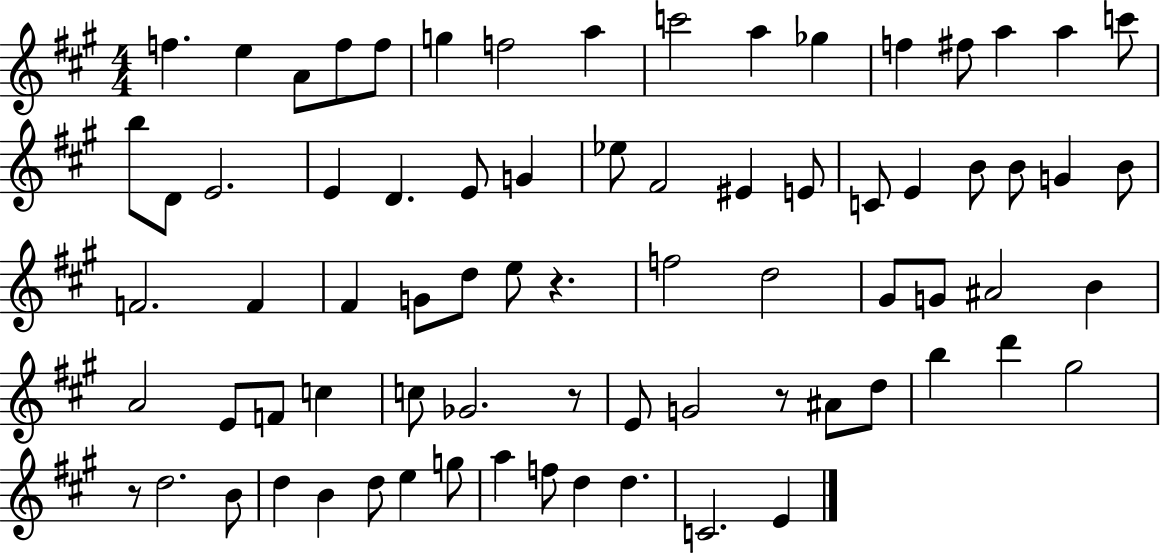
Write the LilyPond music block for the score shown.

{
  \clef treble
  \numericTimeSignature
  \time 4/4
  \key a \major
  f''4. e''4 a'8 f''8 f''8 | g''4 f''2 a''4 | c'''2 a''4 ges''4 | f''4 fis''8 a''4 a''4 c'''8 | \break b''8 d'8 e'2. | e'4 d'4. e'8 g'4 | ees''8 fis'2 eis'4 e'8 | c'8 e'4 b'8 b'8 g'4 b'8 | \break f'2. f'4 | fis'4 g'8 d''8 e''8 r4. | f''2 d''2 | gis'8 g'8 ais'2 b'4 | \break a'2 e'8 f'8 c''4 | c''8 ges'2. r8 | e'8 g'2 r8 ais'8 d''8 | b''4 d'''4 gis''2 | \break r8 d''2. b'8 | d''4 b'4 d''8 e''4 g''8 | a''4 f''8 d''4 d''4. | c'2. e'4 | \break \bar "|."
}